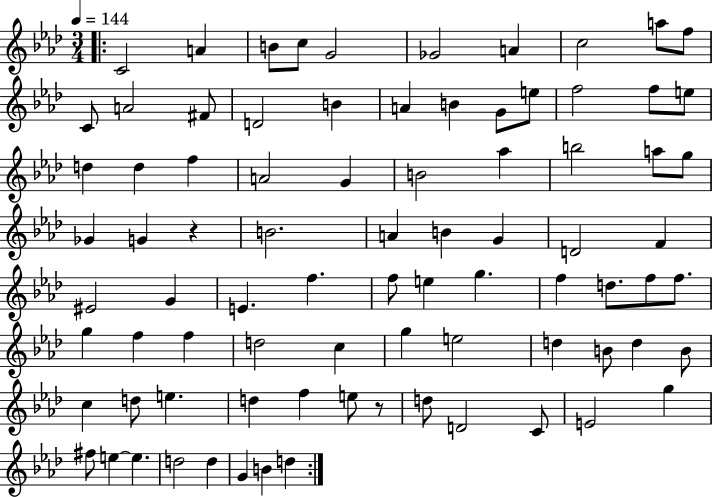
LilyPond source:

{
  \clef treble
  \numericTimeSignature
  \time 3/4
  \key aes \major
  \tempo 4 = 144
  \repeat volta 2 { \bar ".|:" c'2 a'4 | b'8 c''8 g'2 | ges'2 a'4 | c''2 a''8 f''8 | \break c'8 a'2 fis'8 | d'2 b'4 | a'4 b'4 g'8 e''8 | f''2 f''8 e''8 | \break d''4 d''4 f''4 | a'2 g'4 | b'2 aes''4 | b''2 a''8 g''8 | \break ges'4 g'4 r4 | b'2. | a'4 b'4 g'4 | d'2 f'4 | \break eis'2 g'4 | e'4. f''4. | f''8 e''4 g''4. | f''4 d''8. f''8 f''8. | \break g''4 f''4 f''4 | d''2 c''4 | g''4 e''2 | d''4 b'8 d''4 b'8 | \break c''4 d''8 e''4. | d''4 f''4 e''8 r8 | d''8 d'2 c'8 | e'2 g''4 | \break fis''8 e''4~ e''4. | d''2 d''4 | g'4 b'4 d''4 | }
}